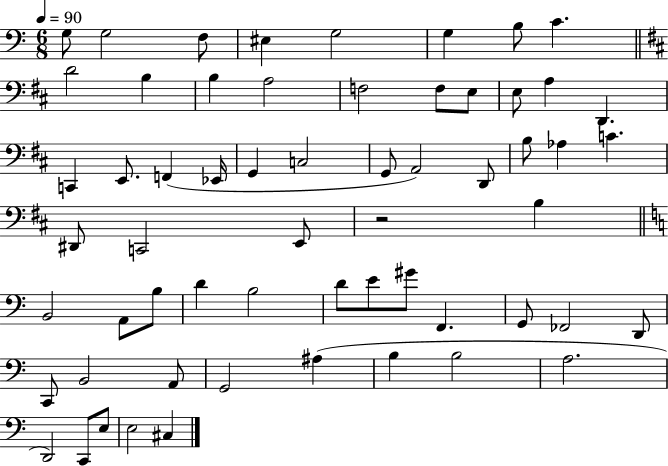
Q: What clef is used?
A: bass